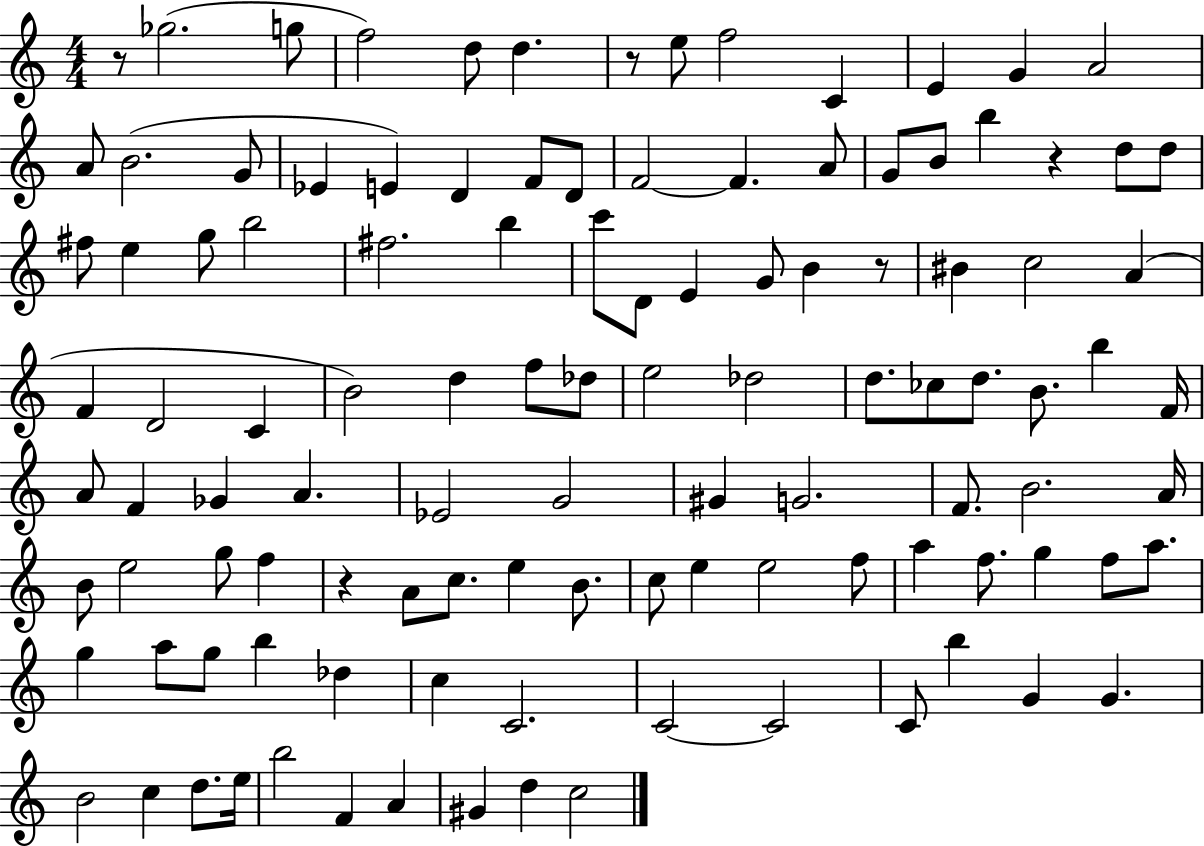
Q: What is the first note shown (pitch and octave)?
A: Gb5